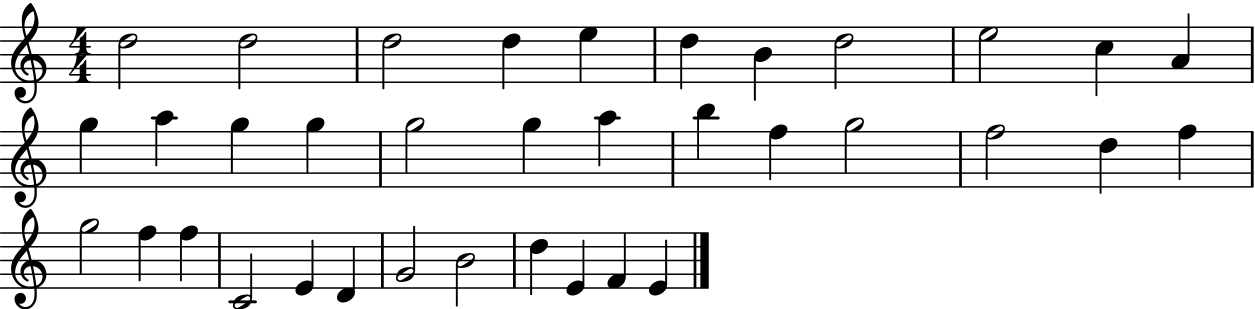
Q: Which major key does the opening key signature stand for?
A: C major